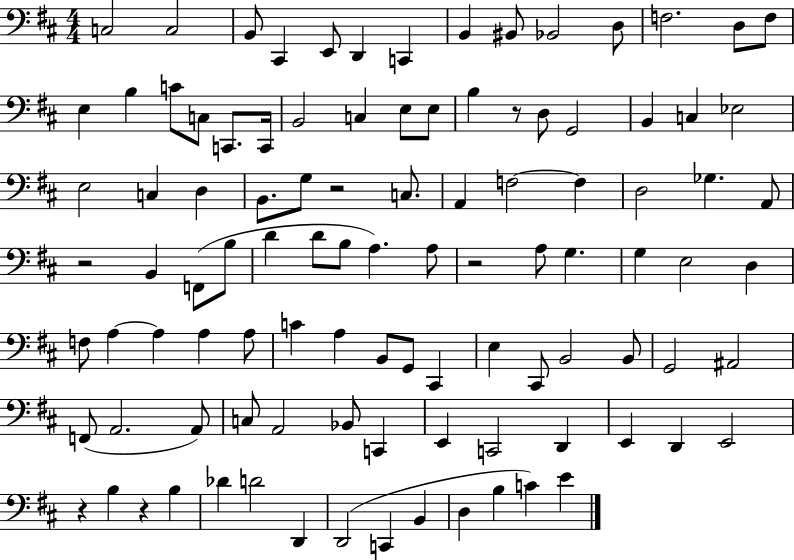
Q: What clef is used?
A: bass